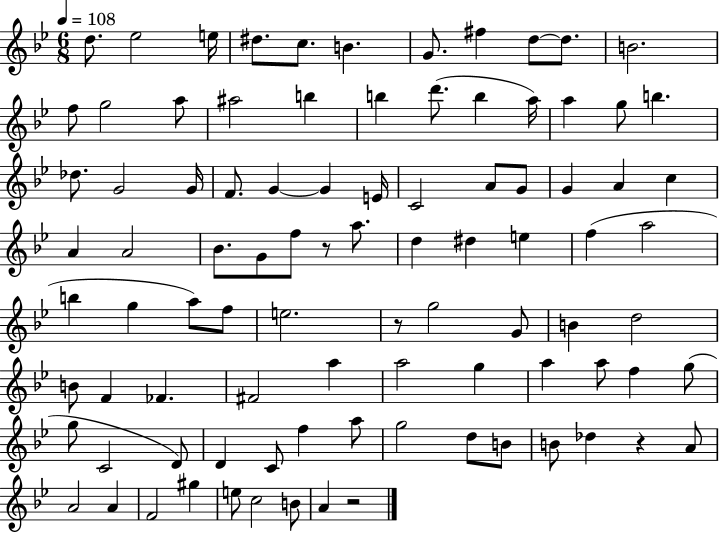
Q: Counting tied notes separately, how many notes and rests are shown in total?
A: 92